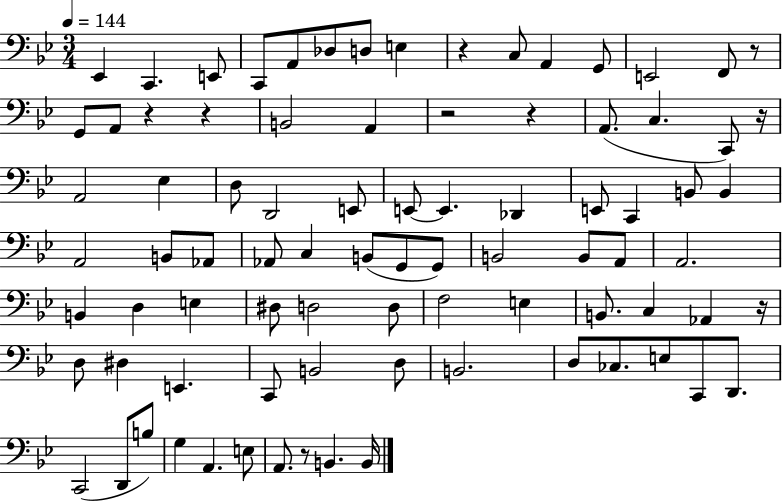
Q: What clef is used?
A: bass